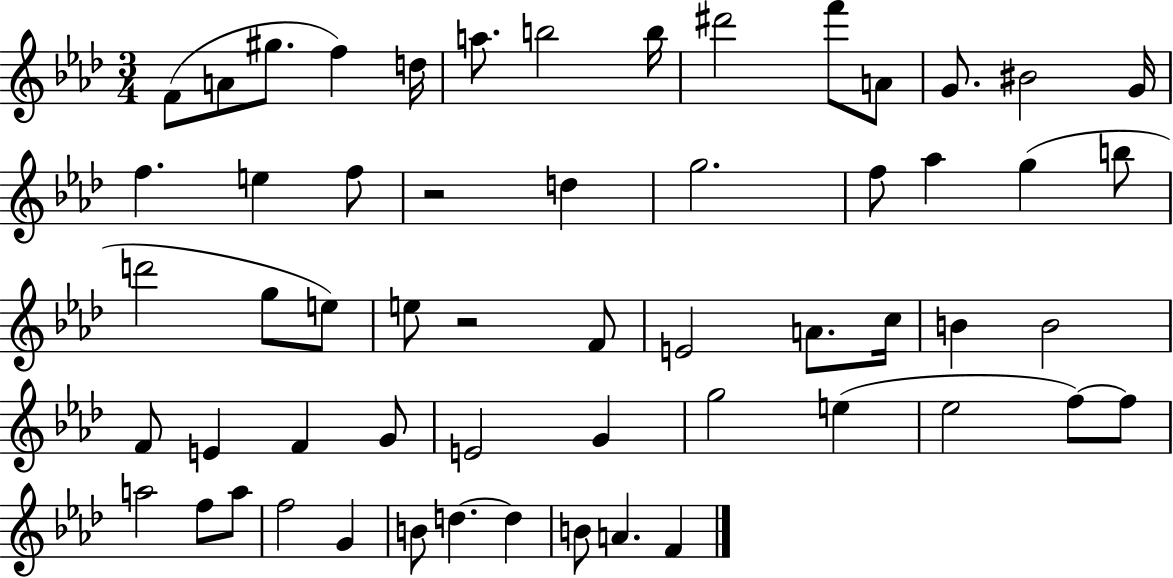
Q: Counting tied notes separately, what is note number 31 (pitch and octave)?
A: C5